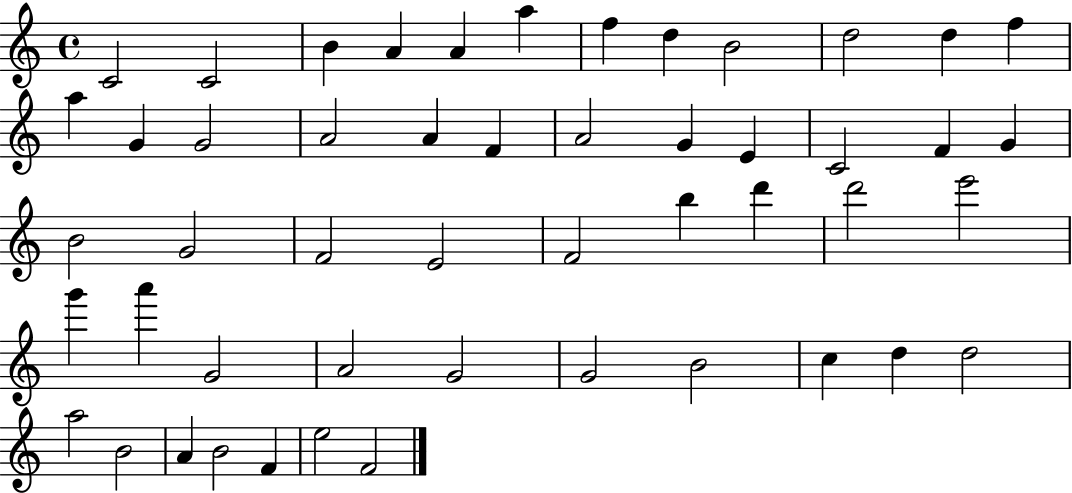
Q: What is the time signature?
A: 4/4